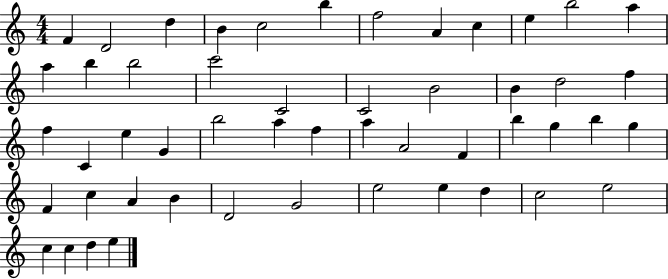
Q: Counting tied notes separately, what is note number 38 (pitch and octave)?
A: C5